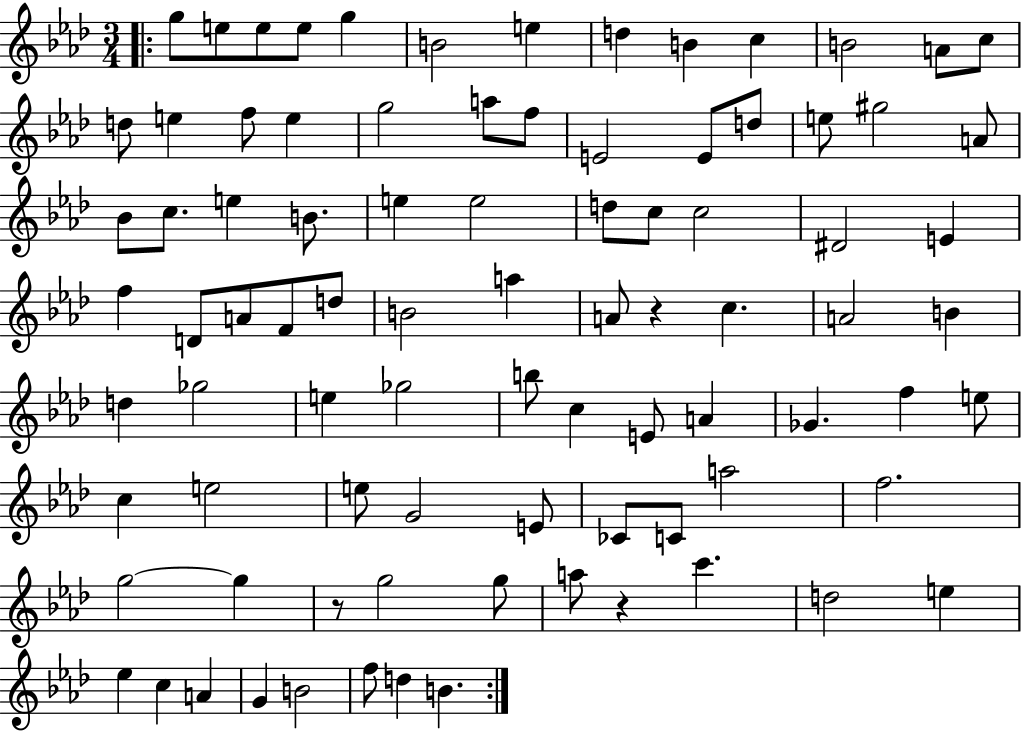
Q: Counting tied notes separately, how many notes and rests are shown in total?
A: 87